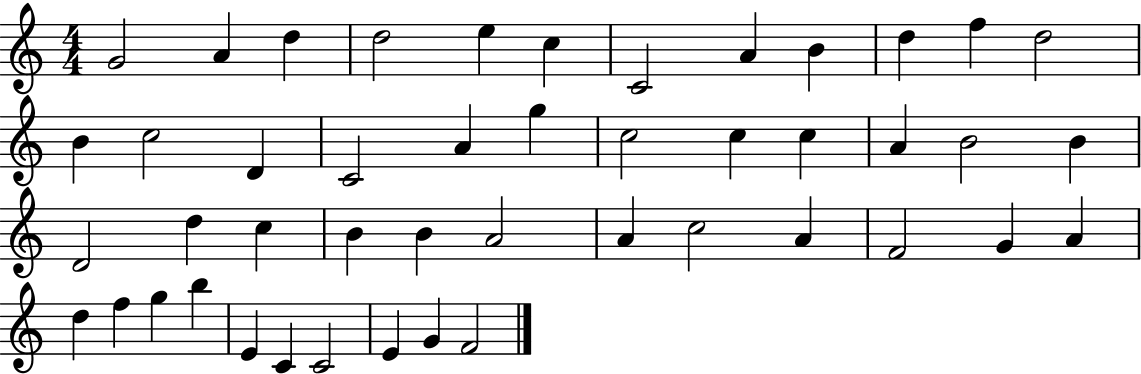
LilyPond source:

{
  \clef treble
  \numericTimeSignature
  \time 4/4
  \key c \major
  g'2 a'4 d''4 | d''2 e''4 c''4 | c'2 a'4 b'4 | d''4 f''4 d''2 | \break b'4 c''2 d'4 | c'2 a'4 g''4 | c''2 c''4 c''4 | a'4 b'2 b'4 | \break d'2 d''4 c''4 | b'4 b'4 a'2 | a'4 c''2 a'4 | f'2 g'4 a'4 | \break d''4 f''4 g''4 b''4 | e'4 c'4 c'2 | e'4 g'4 f'2 | \bar "|."
}